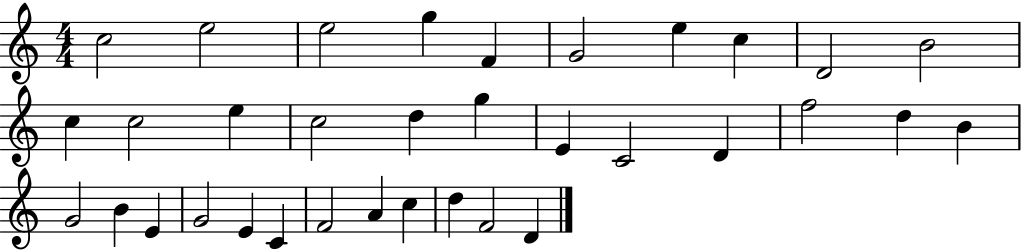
{
  \clef treble
  \numericTimeSignature
  \time 4/4
  \key c \major
  c''2 e''2 | e''2 g''4 f'4 | g'2 e''4 c''4 | d'2 b'2 | \break c''4 c''2 e''4 | c''2 d''4 g''4 | e'4 c'2 d'4 | f''2 d''4 b'4 | \break g'2 b'4 e'4 | g'2 e'4 c'4 | f'2 a'4 c''4 | d''4 f'2 d'4 | \break \bar "|."
}